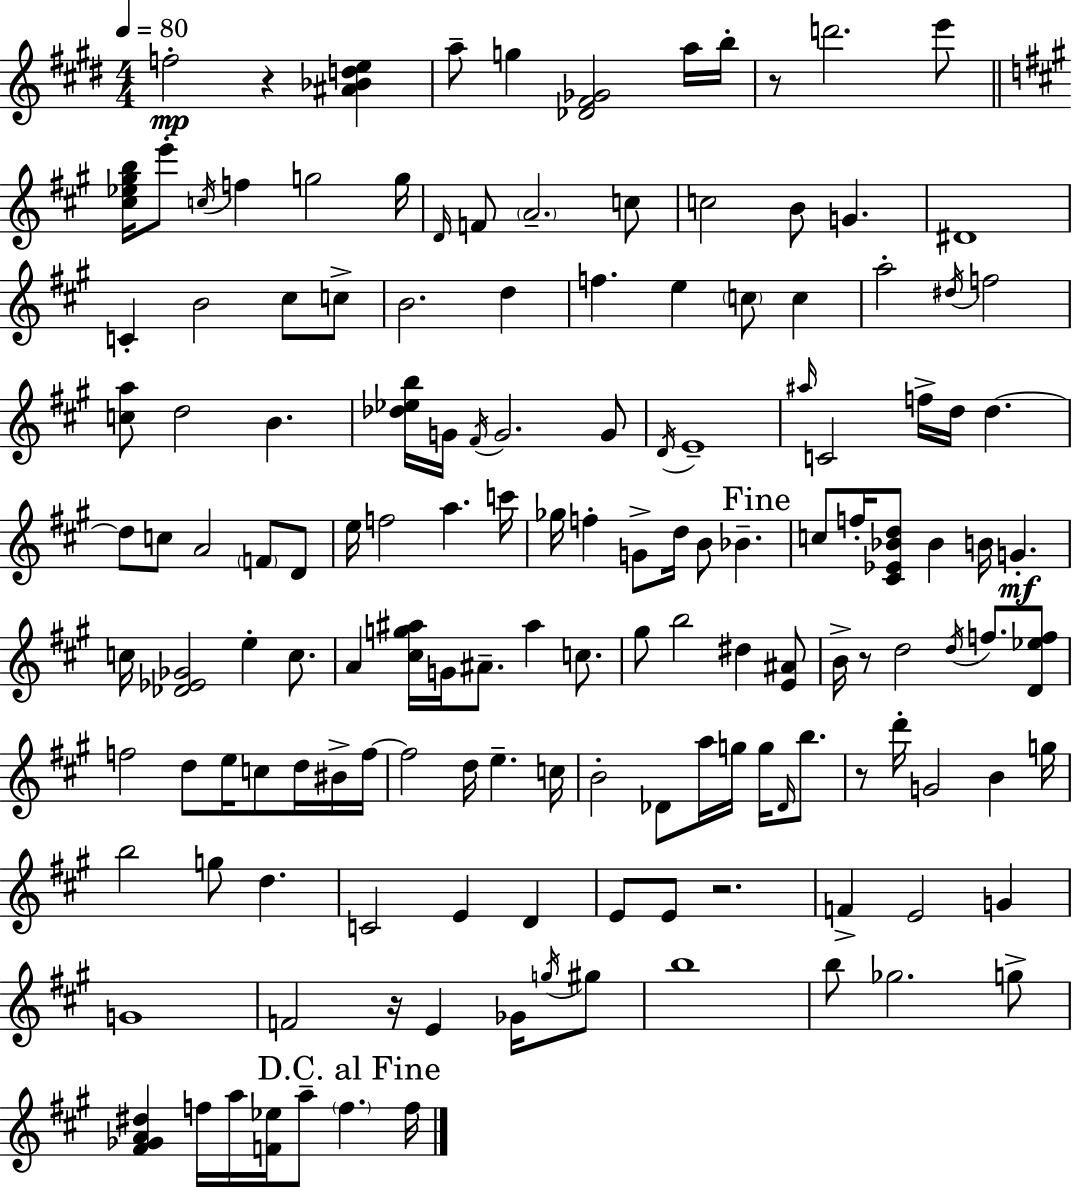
F5/h R/q [A#4,Bb4,D5,E5]/q A5/e G5/q [Db4,F#4,Gb4]/h A5/s B5/s R/e D6/h. E6/e [C#5,Eb5,G#5,B5]/s E6/e {C5/s} F5/q G5/h G5/s {D4/s} F4/e A4/h. C5/e C5/h B4/e G4/q. D#4/w C4/q B4/h C#5/e C5/e B4/h. D5/q F5/q. E5/q C5/e C5/q A5/h {D#5/s} F5/h [C5,A5]/e D5/h B4/q. [Db5,Eb5,B5]/s G4/s {F#4/s} G4/h. G4/e {D4/s} E4/w {A#5/s} C4/h F5/s D5/s D5/q. D5/e C5/e A4/h F4/e D4/e E5/s F5/h A5/q. C6/s Gb5/s F5/q G4/e D5/s B4/e Bb4/q. C5/e F5/s [C#4,Eb4,Bb4,D5]/e Bb4/q B4/s G4/q. C5/s [Db4,Eb4,Gb4]/h E5/q C5/e. A4/q [C#5,G5,A#5]/s G4/s A#4/e. A#5/q C5/e. G#5/e B5/h D#5/q [E4,A#4]/e B4/s R/e D5/h {D5/s} F5/e. [D4,Eb5,F5]/e F5/h D5/e E5/s C5/e D5/s B#4/s F5/s F5/h D5/s E5/q. C5/s B4/h Db4/e A5/s G5/s G5/s {Db4/s} B5/e. R/e D6/s G4/h B4/q G5/s B5/h G5/e D5/q. C4/h E4/q D4/q E4/e E4/e R/h. F4/q E4/h G4/q G4/w F4/h R/s E4/q Gb4/s {G5/s} G#5/e B5/w B5/e Gb5/h. G5/e [F#4,Gb4,A4,D#5]/q F5/s A5/s [F4,Eb5]/s A5/e F5/q. F5/s